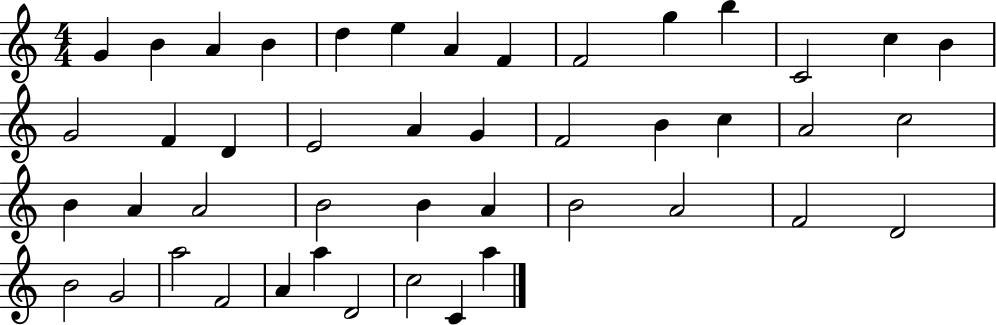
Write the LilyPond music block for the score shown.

{
  \clef treble
  \numericTimeSignature
  \time 4/4
  \key c \major
  g'4 b'4 a'4 b'4 | d''4 e''4 a'4 f'4 | f'2 g''4 b''4 | c'2 c''4 b'4 | \break g'2 f'4 d'4 | e'2 a'4 g'4 | f'2 b'4 c''4 | a'2 c''2 | \break b'4 a'4 a'2 | b'2 b'4 a'4 | b'2 a'2 | f'2 d'2 | \break b'2 g'2 | a''2 f'2 | a'4 a''4 d'2 | c''2 c'4 a''4 | \break \bar "|."
}